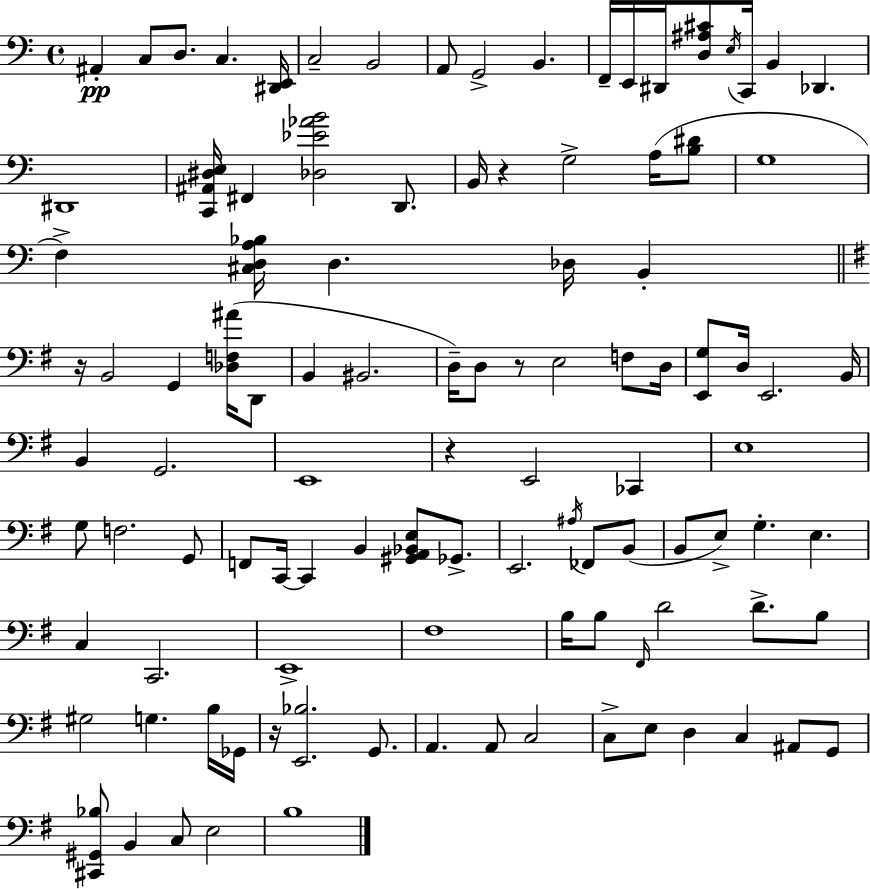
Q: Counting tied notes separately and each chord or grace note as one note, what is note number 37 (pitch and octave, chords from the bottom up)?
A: D2